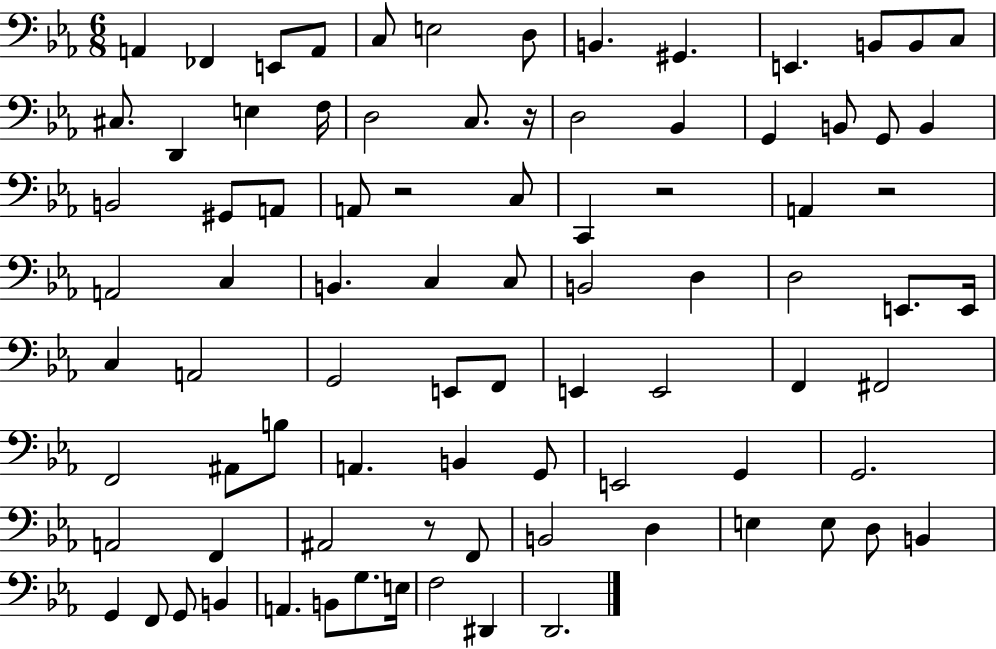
{
  \clef bass
  \numericTimeSignature
  \time 6/8
  \key ees \major
  a,4 fes,4 e,8 a,8 | c8 e2 d8 | b,4. gis,4. | e,4. b,8 b,8 c8 | \break cis8. d,4 e4 f16 | d2 c8. r16 | d2 bes,4 | g,4 b,8 g,8 b,4 | \break b,2 gis,8 a,8 | a,8 r2 c8 | c,4 r2 | a,4 r2 | \break a,2 c4 | b,4. c4 c8 | b,2 d4 | d2 e,8. e,16 | \break c4 a,2 | g,2 e,8 f,8 | e,4 e,2 | f,4 fis,2 | \break f,2 ais,8 b8 | a,4. b,4 g,8 | e,2 g,4 | g,2. | \break a,2 f,4 | ais,2 r8 f,8 | b,2 d4 | e4 e8 d8 b,4 | \break g,4 f,8 g,8 b,4 | a,4. b,8 g8. e16 | f2 dis,4 | d,2. | \break \bar "|."
}